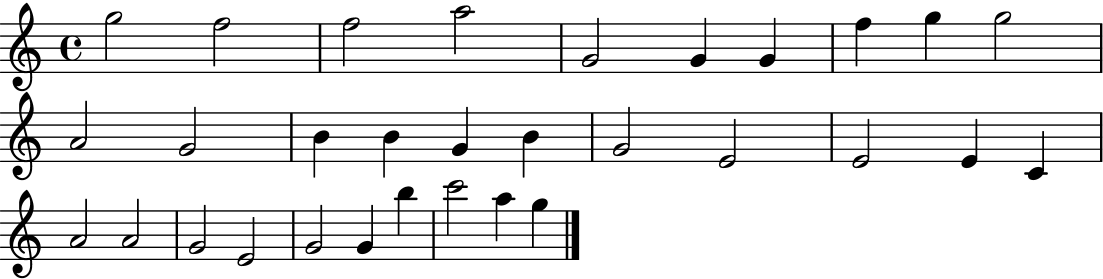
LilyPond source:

{
  \clef treble
  \time 4/4
  \defaultTimeSignature
  \key c \major
  g''2 f''2 | f''2 a''2 | g'2 g'4 g'4 | f''4 g''4 g''2 | \break a'2 g'2 | b'4 b'4 g'4 b'4 | g'2 e'2 | e'2 e'4 c'4 | \break a'2 a'2 | g'2 e'2 | g'2 g'4 b''4 | c'''2 a''4 g''4 | \break \bar "|."
}